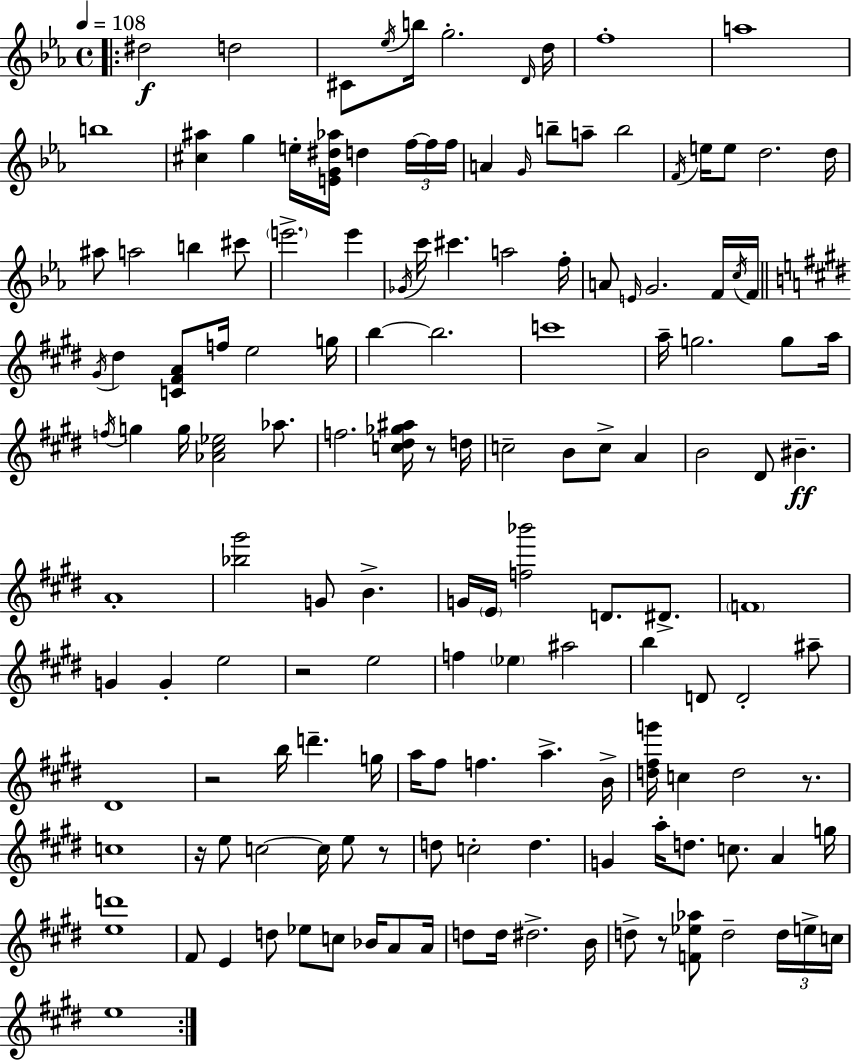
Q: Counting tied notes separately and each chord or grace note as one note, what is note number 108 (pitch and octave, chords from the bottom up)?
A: C5